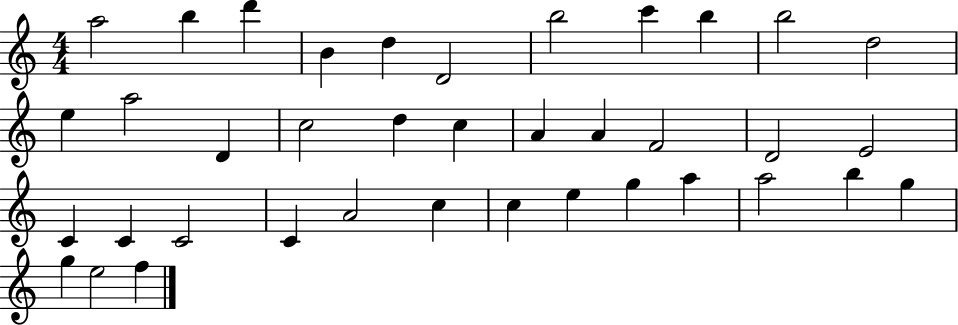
A5/h B5/q D6/q B4/q D5/q D4/h B5/h C6/q B5/q B5/h D5/h E5/q A5/h D4/q C5/h D5/q C5/q A4/q A4/q F4/h D4/h E4/h C4/q C4/q C4/h C4/q A4/h C5/q C5/q E5/q G5/q A5/q A5/h B5/q G5/q G5/q E5/h F5/q